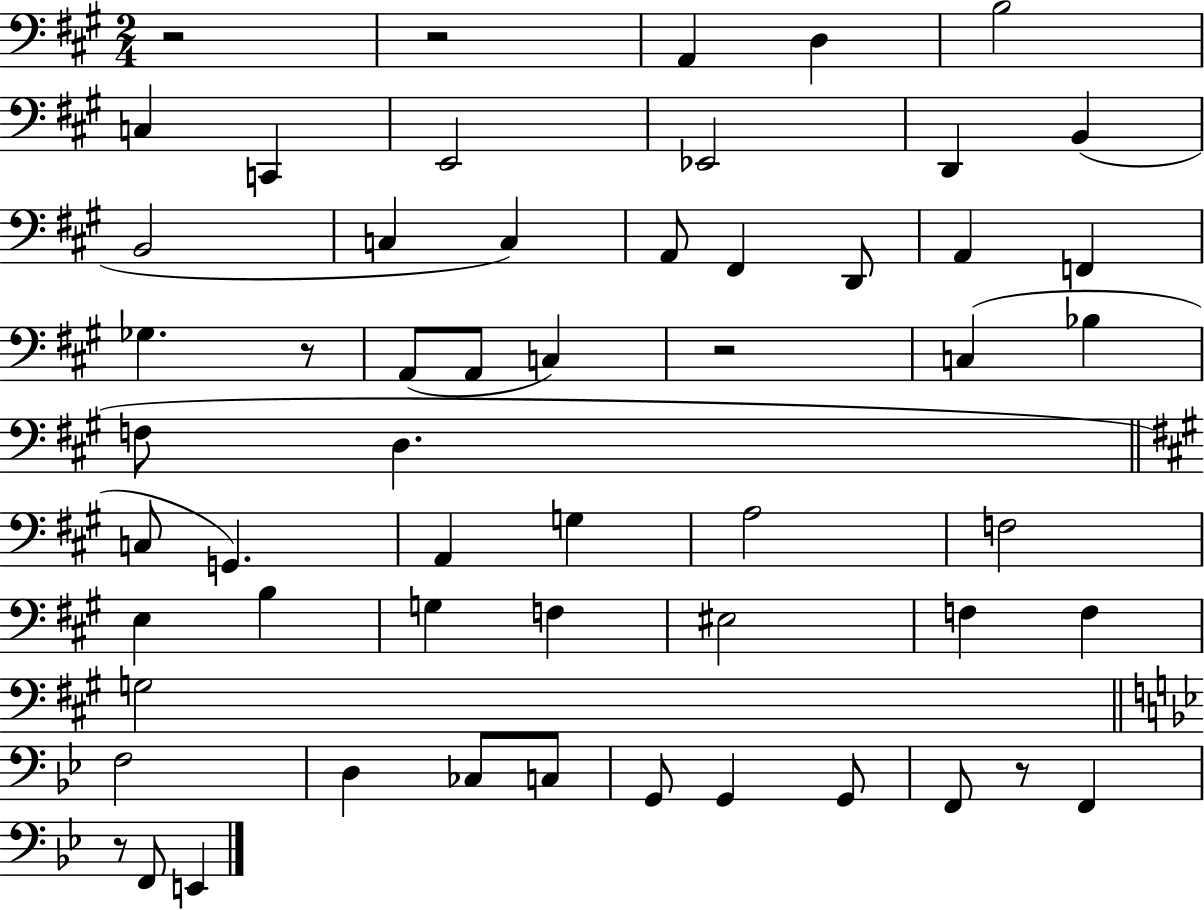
R/h R/h A2/q D3/q B3/h C3/q C2/q E2/h Eb2/h D2/q B2/q B2/h C3/q C3/q A2/e F#2/q D2/e A2/q F2/q Gb3/q. R/e A2/e A2/e C3/q R/h C3/q Bb3/q F3/e D3/q. C3/e G2/q. A2/q G3/q A3/h F3/h E3/q B3/q G3/q F3/q E#3/h F3/q F3/q G3/h F3/h D3/q Cb3/e C3/e G2/e G2/q G2/e F2/e R/e F2/q R/e F2/e E2/q